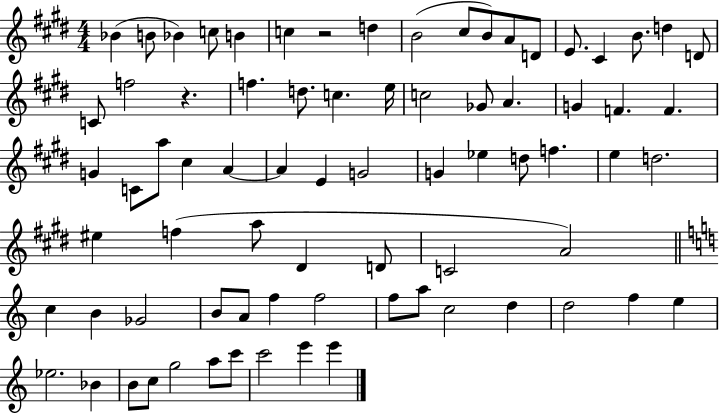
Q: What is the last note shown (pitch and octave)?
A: E6